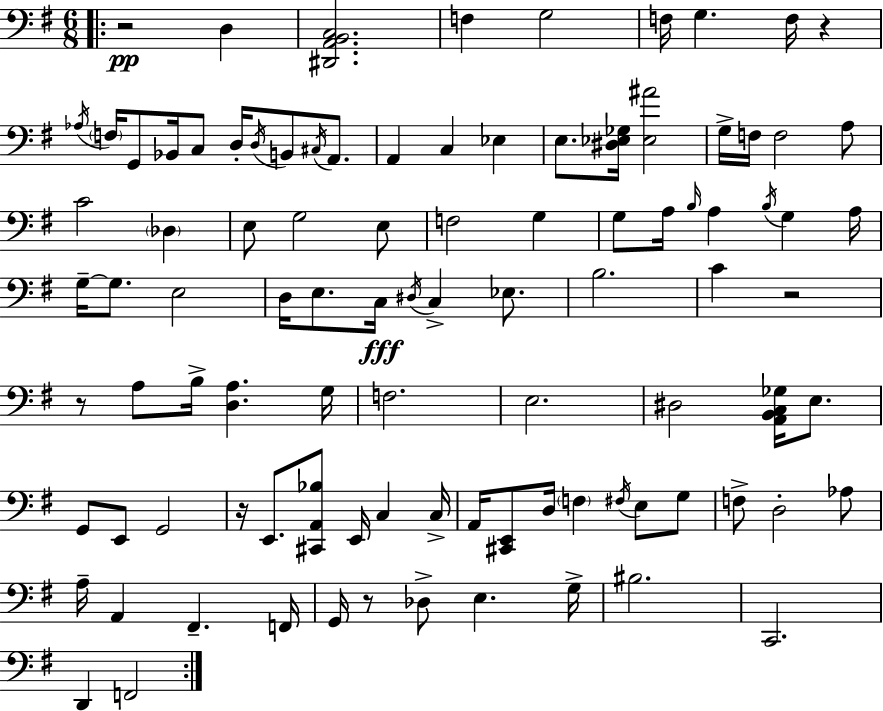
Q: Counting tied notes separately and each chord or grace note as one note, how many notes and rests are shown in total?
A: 97